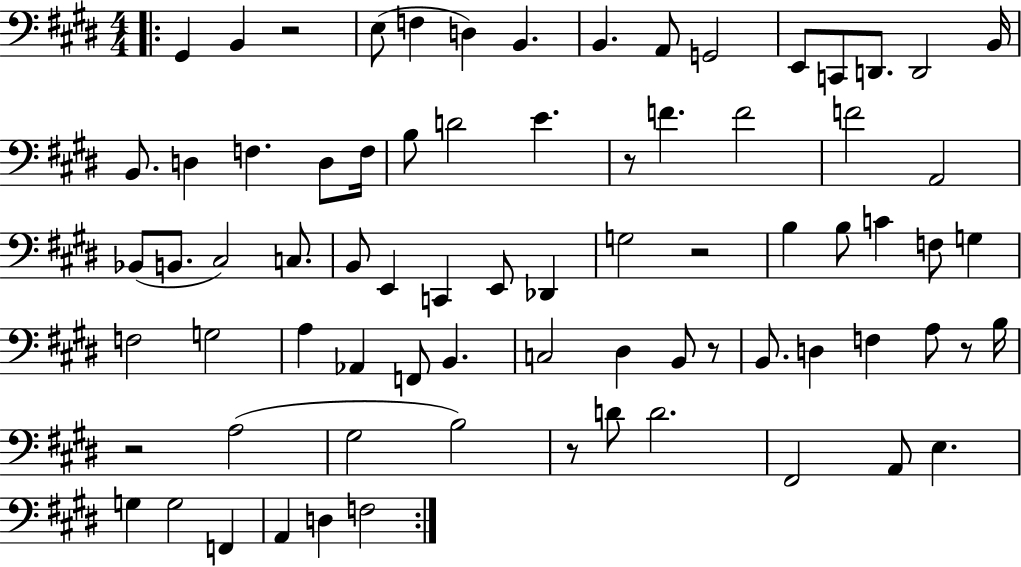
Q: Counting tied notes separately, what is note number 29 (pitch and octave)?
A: C#3